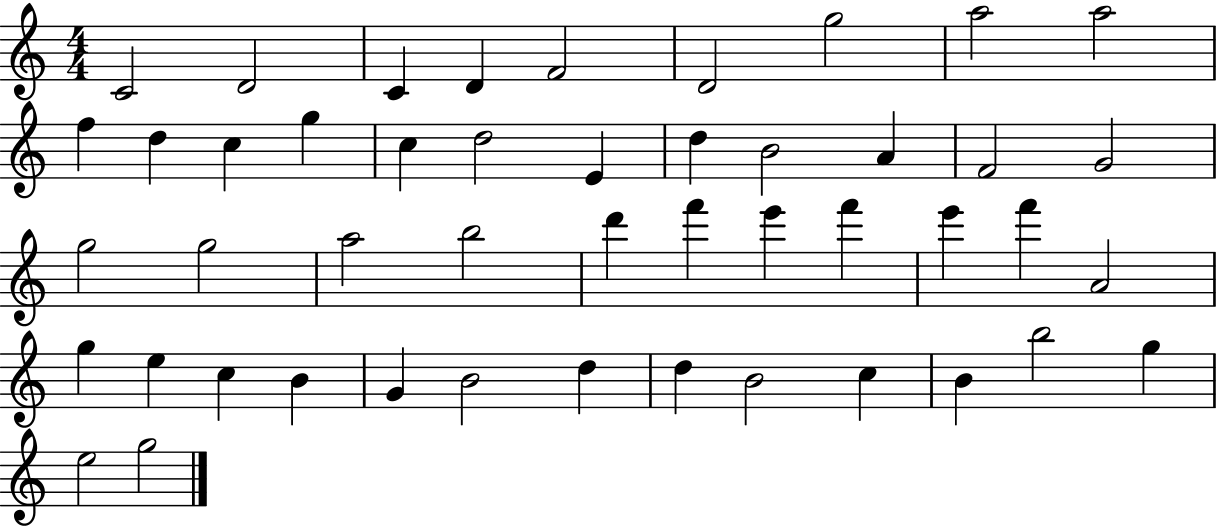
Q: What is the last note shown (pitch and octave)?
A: G5